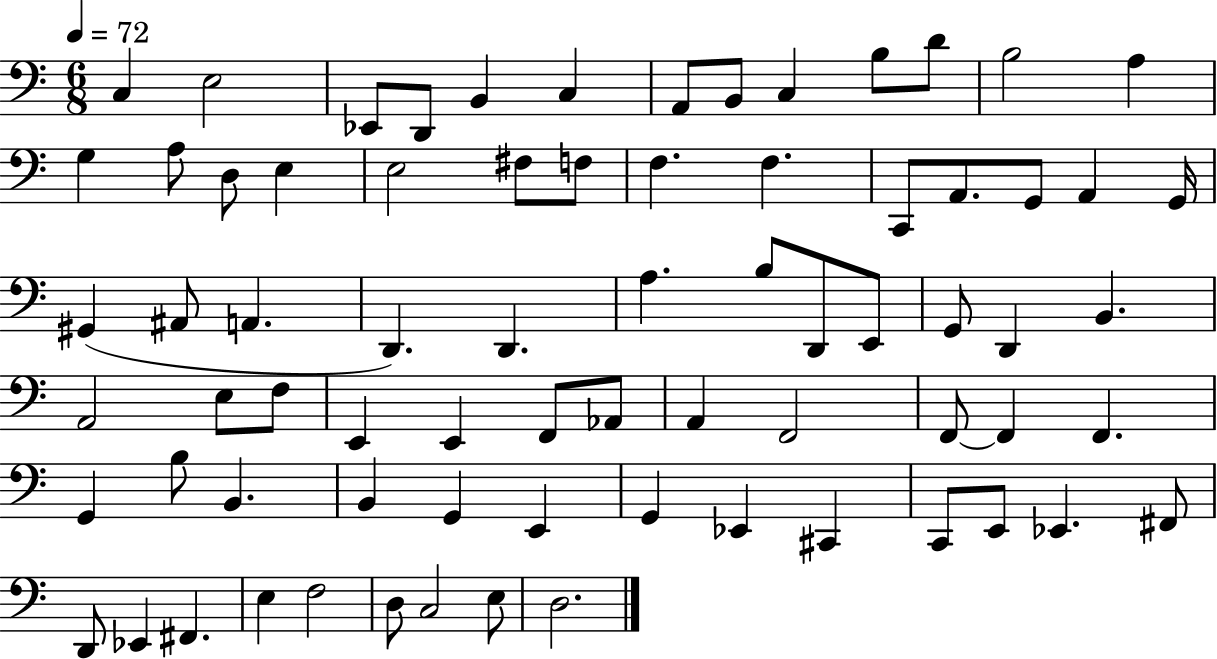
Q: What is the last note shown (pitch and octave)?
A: D3